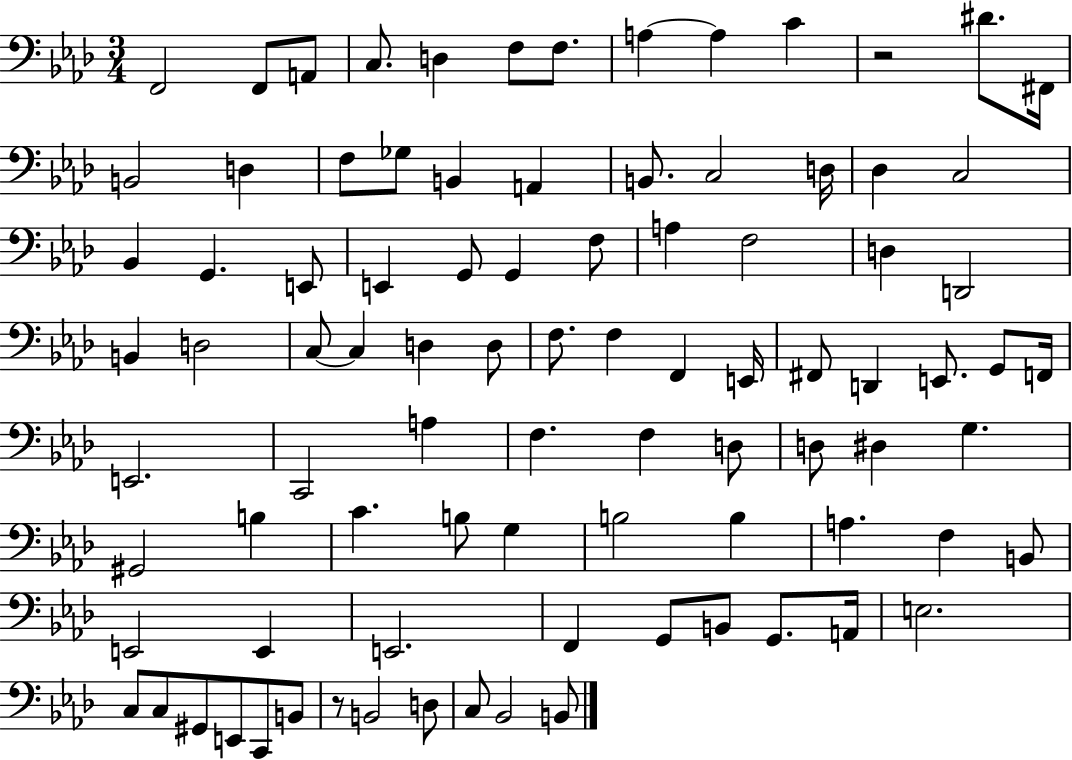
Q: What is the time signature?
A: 3/4